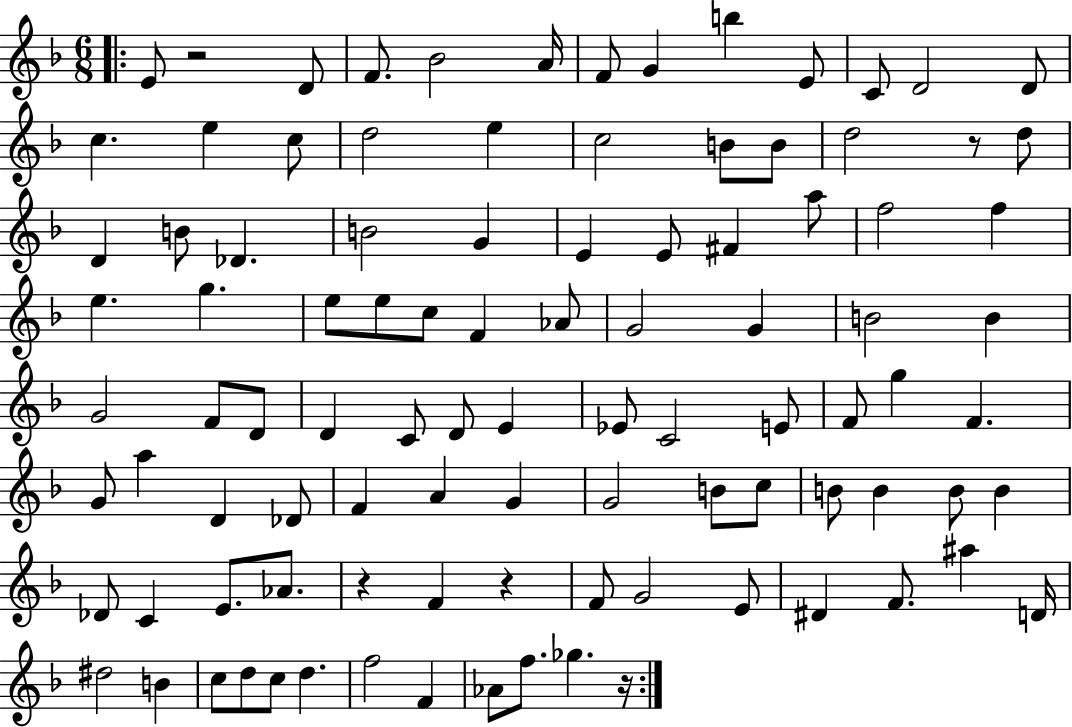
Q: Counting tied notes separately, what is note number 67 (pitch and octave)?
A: C5